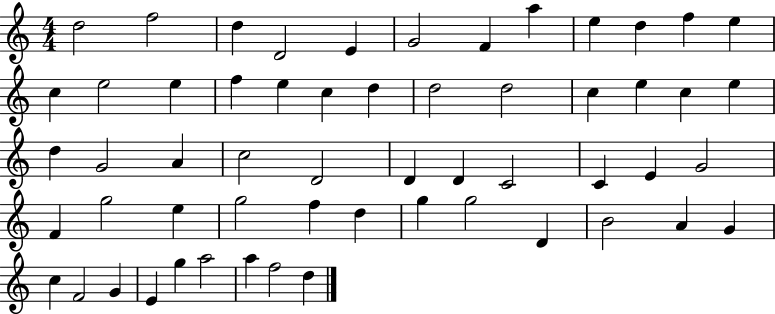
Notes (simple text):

D5/h F5/h D5/q D4/h E4/q G4/h F4/q A5/q E5/q D5/q F5/q E5/q C5/q E5/h E5/q F5/q E5/q C5/q D5/q D5/h D5/h C5/q E5/q C5/q E5/q D5/q G4/h A4/q C5/h D4/h D4/q D4/q C4/h C4/q E4/q G4/h F4/q G5/h E5/q G5/h F5/q D5/q G5/q G5/h D4/q B4/h A4/q G4/q C5/q F4/h G4/q E4/q G5/q A5/h A5/q F5/h D5/q